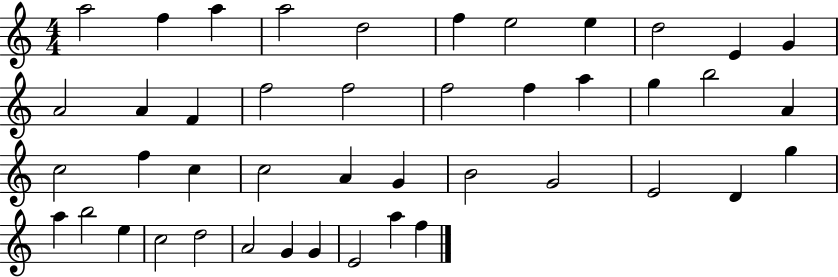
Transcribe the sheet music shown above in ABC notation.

X:1
T:
M:4/4
L:1/8
K:C
a4 f2 a2 | a4 d4 | f2 e4 e2 | d4 E2 G2 |
A4 A2 F2 | f4 f4 | f4 f2 a2 | g2 b4 A2 |
c4 f2 c2 | c4 A2 G2 | B4 G4 | E4 D2 g2 |
a2 b4 e2 | c4 d4 | A4 G2 G2 | E4 a2 f2 |]